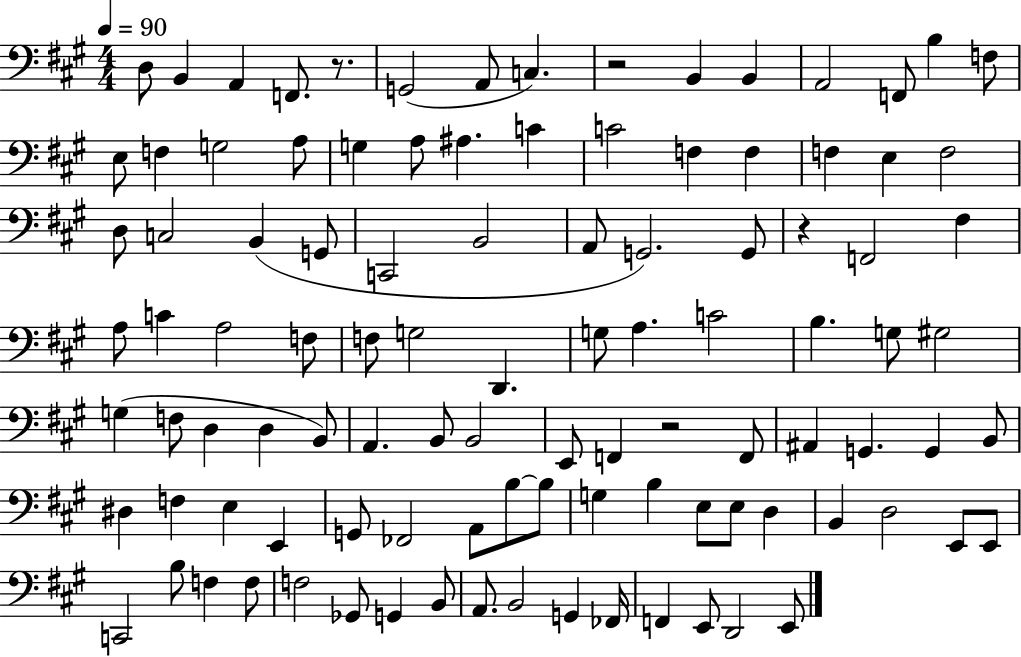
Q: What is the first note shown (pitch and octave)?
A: D3